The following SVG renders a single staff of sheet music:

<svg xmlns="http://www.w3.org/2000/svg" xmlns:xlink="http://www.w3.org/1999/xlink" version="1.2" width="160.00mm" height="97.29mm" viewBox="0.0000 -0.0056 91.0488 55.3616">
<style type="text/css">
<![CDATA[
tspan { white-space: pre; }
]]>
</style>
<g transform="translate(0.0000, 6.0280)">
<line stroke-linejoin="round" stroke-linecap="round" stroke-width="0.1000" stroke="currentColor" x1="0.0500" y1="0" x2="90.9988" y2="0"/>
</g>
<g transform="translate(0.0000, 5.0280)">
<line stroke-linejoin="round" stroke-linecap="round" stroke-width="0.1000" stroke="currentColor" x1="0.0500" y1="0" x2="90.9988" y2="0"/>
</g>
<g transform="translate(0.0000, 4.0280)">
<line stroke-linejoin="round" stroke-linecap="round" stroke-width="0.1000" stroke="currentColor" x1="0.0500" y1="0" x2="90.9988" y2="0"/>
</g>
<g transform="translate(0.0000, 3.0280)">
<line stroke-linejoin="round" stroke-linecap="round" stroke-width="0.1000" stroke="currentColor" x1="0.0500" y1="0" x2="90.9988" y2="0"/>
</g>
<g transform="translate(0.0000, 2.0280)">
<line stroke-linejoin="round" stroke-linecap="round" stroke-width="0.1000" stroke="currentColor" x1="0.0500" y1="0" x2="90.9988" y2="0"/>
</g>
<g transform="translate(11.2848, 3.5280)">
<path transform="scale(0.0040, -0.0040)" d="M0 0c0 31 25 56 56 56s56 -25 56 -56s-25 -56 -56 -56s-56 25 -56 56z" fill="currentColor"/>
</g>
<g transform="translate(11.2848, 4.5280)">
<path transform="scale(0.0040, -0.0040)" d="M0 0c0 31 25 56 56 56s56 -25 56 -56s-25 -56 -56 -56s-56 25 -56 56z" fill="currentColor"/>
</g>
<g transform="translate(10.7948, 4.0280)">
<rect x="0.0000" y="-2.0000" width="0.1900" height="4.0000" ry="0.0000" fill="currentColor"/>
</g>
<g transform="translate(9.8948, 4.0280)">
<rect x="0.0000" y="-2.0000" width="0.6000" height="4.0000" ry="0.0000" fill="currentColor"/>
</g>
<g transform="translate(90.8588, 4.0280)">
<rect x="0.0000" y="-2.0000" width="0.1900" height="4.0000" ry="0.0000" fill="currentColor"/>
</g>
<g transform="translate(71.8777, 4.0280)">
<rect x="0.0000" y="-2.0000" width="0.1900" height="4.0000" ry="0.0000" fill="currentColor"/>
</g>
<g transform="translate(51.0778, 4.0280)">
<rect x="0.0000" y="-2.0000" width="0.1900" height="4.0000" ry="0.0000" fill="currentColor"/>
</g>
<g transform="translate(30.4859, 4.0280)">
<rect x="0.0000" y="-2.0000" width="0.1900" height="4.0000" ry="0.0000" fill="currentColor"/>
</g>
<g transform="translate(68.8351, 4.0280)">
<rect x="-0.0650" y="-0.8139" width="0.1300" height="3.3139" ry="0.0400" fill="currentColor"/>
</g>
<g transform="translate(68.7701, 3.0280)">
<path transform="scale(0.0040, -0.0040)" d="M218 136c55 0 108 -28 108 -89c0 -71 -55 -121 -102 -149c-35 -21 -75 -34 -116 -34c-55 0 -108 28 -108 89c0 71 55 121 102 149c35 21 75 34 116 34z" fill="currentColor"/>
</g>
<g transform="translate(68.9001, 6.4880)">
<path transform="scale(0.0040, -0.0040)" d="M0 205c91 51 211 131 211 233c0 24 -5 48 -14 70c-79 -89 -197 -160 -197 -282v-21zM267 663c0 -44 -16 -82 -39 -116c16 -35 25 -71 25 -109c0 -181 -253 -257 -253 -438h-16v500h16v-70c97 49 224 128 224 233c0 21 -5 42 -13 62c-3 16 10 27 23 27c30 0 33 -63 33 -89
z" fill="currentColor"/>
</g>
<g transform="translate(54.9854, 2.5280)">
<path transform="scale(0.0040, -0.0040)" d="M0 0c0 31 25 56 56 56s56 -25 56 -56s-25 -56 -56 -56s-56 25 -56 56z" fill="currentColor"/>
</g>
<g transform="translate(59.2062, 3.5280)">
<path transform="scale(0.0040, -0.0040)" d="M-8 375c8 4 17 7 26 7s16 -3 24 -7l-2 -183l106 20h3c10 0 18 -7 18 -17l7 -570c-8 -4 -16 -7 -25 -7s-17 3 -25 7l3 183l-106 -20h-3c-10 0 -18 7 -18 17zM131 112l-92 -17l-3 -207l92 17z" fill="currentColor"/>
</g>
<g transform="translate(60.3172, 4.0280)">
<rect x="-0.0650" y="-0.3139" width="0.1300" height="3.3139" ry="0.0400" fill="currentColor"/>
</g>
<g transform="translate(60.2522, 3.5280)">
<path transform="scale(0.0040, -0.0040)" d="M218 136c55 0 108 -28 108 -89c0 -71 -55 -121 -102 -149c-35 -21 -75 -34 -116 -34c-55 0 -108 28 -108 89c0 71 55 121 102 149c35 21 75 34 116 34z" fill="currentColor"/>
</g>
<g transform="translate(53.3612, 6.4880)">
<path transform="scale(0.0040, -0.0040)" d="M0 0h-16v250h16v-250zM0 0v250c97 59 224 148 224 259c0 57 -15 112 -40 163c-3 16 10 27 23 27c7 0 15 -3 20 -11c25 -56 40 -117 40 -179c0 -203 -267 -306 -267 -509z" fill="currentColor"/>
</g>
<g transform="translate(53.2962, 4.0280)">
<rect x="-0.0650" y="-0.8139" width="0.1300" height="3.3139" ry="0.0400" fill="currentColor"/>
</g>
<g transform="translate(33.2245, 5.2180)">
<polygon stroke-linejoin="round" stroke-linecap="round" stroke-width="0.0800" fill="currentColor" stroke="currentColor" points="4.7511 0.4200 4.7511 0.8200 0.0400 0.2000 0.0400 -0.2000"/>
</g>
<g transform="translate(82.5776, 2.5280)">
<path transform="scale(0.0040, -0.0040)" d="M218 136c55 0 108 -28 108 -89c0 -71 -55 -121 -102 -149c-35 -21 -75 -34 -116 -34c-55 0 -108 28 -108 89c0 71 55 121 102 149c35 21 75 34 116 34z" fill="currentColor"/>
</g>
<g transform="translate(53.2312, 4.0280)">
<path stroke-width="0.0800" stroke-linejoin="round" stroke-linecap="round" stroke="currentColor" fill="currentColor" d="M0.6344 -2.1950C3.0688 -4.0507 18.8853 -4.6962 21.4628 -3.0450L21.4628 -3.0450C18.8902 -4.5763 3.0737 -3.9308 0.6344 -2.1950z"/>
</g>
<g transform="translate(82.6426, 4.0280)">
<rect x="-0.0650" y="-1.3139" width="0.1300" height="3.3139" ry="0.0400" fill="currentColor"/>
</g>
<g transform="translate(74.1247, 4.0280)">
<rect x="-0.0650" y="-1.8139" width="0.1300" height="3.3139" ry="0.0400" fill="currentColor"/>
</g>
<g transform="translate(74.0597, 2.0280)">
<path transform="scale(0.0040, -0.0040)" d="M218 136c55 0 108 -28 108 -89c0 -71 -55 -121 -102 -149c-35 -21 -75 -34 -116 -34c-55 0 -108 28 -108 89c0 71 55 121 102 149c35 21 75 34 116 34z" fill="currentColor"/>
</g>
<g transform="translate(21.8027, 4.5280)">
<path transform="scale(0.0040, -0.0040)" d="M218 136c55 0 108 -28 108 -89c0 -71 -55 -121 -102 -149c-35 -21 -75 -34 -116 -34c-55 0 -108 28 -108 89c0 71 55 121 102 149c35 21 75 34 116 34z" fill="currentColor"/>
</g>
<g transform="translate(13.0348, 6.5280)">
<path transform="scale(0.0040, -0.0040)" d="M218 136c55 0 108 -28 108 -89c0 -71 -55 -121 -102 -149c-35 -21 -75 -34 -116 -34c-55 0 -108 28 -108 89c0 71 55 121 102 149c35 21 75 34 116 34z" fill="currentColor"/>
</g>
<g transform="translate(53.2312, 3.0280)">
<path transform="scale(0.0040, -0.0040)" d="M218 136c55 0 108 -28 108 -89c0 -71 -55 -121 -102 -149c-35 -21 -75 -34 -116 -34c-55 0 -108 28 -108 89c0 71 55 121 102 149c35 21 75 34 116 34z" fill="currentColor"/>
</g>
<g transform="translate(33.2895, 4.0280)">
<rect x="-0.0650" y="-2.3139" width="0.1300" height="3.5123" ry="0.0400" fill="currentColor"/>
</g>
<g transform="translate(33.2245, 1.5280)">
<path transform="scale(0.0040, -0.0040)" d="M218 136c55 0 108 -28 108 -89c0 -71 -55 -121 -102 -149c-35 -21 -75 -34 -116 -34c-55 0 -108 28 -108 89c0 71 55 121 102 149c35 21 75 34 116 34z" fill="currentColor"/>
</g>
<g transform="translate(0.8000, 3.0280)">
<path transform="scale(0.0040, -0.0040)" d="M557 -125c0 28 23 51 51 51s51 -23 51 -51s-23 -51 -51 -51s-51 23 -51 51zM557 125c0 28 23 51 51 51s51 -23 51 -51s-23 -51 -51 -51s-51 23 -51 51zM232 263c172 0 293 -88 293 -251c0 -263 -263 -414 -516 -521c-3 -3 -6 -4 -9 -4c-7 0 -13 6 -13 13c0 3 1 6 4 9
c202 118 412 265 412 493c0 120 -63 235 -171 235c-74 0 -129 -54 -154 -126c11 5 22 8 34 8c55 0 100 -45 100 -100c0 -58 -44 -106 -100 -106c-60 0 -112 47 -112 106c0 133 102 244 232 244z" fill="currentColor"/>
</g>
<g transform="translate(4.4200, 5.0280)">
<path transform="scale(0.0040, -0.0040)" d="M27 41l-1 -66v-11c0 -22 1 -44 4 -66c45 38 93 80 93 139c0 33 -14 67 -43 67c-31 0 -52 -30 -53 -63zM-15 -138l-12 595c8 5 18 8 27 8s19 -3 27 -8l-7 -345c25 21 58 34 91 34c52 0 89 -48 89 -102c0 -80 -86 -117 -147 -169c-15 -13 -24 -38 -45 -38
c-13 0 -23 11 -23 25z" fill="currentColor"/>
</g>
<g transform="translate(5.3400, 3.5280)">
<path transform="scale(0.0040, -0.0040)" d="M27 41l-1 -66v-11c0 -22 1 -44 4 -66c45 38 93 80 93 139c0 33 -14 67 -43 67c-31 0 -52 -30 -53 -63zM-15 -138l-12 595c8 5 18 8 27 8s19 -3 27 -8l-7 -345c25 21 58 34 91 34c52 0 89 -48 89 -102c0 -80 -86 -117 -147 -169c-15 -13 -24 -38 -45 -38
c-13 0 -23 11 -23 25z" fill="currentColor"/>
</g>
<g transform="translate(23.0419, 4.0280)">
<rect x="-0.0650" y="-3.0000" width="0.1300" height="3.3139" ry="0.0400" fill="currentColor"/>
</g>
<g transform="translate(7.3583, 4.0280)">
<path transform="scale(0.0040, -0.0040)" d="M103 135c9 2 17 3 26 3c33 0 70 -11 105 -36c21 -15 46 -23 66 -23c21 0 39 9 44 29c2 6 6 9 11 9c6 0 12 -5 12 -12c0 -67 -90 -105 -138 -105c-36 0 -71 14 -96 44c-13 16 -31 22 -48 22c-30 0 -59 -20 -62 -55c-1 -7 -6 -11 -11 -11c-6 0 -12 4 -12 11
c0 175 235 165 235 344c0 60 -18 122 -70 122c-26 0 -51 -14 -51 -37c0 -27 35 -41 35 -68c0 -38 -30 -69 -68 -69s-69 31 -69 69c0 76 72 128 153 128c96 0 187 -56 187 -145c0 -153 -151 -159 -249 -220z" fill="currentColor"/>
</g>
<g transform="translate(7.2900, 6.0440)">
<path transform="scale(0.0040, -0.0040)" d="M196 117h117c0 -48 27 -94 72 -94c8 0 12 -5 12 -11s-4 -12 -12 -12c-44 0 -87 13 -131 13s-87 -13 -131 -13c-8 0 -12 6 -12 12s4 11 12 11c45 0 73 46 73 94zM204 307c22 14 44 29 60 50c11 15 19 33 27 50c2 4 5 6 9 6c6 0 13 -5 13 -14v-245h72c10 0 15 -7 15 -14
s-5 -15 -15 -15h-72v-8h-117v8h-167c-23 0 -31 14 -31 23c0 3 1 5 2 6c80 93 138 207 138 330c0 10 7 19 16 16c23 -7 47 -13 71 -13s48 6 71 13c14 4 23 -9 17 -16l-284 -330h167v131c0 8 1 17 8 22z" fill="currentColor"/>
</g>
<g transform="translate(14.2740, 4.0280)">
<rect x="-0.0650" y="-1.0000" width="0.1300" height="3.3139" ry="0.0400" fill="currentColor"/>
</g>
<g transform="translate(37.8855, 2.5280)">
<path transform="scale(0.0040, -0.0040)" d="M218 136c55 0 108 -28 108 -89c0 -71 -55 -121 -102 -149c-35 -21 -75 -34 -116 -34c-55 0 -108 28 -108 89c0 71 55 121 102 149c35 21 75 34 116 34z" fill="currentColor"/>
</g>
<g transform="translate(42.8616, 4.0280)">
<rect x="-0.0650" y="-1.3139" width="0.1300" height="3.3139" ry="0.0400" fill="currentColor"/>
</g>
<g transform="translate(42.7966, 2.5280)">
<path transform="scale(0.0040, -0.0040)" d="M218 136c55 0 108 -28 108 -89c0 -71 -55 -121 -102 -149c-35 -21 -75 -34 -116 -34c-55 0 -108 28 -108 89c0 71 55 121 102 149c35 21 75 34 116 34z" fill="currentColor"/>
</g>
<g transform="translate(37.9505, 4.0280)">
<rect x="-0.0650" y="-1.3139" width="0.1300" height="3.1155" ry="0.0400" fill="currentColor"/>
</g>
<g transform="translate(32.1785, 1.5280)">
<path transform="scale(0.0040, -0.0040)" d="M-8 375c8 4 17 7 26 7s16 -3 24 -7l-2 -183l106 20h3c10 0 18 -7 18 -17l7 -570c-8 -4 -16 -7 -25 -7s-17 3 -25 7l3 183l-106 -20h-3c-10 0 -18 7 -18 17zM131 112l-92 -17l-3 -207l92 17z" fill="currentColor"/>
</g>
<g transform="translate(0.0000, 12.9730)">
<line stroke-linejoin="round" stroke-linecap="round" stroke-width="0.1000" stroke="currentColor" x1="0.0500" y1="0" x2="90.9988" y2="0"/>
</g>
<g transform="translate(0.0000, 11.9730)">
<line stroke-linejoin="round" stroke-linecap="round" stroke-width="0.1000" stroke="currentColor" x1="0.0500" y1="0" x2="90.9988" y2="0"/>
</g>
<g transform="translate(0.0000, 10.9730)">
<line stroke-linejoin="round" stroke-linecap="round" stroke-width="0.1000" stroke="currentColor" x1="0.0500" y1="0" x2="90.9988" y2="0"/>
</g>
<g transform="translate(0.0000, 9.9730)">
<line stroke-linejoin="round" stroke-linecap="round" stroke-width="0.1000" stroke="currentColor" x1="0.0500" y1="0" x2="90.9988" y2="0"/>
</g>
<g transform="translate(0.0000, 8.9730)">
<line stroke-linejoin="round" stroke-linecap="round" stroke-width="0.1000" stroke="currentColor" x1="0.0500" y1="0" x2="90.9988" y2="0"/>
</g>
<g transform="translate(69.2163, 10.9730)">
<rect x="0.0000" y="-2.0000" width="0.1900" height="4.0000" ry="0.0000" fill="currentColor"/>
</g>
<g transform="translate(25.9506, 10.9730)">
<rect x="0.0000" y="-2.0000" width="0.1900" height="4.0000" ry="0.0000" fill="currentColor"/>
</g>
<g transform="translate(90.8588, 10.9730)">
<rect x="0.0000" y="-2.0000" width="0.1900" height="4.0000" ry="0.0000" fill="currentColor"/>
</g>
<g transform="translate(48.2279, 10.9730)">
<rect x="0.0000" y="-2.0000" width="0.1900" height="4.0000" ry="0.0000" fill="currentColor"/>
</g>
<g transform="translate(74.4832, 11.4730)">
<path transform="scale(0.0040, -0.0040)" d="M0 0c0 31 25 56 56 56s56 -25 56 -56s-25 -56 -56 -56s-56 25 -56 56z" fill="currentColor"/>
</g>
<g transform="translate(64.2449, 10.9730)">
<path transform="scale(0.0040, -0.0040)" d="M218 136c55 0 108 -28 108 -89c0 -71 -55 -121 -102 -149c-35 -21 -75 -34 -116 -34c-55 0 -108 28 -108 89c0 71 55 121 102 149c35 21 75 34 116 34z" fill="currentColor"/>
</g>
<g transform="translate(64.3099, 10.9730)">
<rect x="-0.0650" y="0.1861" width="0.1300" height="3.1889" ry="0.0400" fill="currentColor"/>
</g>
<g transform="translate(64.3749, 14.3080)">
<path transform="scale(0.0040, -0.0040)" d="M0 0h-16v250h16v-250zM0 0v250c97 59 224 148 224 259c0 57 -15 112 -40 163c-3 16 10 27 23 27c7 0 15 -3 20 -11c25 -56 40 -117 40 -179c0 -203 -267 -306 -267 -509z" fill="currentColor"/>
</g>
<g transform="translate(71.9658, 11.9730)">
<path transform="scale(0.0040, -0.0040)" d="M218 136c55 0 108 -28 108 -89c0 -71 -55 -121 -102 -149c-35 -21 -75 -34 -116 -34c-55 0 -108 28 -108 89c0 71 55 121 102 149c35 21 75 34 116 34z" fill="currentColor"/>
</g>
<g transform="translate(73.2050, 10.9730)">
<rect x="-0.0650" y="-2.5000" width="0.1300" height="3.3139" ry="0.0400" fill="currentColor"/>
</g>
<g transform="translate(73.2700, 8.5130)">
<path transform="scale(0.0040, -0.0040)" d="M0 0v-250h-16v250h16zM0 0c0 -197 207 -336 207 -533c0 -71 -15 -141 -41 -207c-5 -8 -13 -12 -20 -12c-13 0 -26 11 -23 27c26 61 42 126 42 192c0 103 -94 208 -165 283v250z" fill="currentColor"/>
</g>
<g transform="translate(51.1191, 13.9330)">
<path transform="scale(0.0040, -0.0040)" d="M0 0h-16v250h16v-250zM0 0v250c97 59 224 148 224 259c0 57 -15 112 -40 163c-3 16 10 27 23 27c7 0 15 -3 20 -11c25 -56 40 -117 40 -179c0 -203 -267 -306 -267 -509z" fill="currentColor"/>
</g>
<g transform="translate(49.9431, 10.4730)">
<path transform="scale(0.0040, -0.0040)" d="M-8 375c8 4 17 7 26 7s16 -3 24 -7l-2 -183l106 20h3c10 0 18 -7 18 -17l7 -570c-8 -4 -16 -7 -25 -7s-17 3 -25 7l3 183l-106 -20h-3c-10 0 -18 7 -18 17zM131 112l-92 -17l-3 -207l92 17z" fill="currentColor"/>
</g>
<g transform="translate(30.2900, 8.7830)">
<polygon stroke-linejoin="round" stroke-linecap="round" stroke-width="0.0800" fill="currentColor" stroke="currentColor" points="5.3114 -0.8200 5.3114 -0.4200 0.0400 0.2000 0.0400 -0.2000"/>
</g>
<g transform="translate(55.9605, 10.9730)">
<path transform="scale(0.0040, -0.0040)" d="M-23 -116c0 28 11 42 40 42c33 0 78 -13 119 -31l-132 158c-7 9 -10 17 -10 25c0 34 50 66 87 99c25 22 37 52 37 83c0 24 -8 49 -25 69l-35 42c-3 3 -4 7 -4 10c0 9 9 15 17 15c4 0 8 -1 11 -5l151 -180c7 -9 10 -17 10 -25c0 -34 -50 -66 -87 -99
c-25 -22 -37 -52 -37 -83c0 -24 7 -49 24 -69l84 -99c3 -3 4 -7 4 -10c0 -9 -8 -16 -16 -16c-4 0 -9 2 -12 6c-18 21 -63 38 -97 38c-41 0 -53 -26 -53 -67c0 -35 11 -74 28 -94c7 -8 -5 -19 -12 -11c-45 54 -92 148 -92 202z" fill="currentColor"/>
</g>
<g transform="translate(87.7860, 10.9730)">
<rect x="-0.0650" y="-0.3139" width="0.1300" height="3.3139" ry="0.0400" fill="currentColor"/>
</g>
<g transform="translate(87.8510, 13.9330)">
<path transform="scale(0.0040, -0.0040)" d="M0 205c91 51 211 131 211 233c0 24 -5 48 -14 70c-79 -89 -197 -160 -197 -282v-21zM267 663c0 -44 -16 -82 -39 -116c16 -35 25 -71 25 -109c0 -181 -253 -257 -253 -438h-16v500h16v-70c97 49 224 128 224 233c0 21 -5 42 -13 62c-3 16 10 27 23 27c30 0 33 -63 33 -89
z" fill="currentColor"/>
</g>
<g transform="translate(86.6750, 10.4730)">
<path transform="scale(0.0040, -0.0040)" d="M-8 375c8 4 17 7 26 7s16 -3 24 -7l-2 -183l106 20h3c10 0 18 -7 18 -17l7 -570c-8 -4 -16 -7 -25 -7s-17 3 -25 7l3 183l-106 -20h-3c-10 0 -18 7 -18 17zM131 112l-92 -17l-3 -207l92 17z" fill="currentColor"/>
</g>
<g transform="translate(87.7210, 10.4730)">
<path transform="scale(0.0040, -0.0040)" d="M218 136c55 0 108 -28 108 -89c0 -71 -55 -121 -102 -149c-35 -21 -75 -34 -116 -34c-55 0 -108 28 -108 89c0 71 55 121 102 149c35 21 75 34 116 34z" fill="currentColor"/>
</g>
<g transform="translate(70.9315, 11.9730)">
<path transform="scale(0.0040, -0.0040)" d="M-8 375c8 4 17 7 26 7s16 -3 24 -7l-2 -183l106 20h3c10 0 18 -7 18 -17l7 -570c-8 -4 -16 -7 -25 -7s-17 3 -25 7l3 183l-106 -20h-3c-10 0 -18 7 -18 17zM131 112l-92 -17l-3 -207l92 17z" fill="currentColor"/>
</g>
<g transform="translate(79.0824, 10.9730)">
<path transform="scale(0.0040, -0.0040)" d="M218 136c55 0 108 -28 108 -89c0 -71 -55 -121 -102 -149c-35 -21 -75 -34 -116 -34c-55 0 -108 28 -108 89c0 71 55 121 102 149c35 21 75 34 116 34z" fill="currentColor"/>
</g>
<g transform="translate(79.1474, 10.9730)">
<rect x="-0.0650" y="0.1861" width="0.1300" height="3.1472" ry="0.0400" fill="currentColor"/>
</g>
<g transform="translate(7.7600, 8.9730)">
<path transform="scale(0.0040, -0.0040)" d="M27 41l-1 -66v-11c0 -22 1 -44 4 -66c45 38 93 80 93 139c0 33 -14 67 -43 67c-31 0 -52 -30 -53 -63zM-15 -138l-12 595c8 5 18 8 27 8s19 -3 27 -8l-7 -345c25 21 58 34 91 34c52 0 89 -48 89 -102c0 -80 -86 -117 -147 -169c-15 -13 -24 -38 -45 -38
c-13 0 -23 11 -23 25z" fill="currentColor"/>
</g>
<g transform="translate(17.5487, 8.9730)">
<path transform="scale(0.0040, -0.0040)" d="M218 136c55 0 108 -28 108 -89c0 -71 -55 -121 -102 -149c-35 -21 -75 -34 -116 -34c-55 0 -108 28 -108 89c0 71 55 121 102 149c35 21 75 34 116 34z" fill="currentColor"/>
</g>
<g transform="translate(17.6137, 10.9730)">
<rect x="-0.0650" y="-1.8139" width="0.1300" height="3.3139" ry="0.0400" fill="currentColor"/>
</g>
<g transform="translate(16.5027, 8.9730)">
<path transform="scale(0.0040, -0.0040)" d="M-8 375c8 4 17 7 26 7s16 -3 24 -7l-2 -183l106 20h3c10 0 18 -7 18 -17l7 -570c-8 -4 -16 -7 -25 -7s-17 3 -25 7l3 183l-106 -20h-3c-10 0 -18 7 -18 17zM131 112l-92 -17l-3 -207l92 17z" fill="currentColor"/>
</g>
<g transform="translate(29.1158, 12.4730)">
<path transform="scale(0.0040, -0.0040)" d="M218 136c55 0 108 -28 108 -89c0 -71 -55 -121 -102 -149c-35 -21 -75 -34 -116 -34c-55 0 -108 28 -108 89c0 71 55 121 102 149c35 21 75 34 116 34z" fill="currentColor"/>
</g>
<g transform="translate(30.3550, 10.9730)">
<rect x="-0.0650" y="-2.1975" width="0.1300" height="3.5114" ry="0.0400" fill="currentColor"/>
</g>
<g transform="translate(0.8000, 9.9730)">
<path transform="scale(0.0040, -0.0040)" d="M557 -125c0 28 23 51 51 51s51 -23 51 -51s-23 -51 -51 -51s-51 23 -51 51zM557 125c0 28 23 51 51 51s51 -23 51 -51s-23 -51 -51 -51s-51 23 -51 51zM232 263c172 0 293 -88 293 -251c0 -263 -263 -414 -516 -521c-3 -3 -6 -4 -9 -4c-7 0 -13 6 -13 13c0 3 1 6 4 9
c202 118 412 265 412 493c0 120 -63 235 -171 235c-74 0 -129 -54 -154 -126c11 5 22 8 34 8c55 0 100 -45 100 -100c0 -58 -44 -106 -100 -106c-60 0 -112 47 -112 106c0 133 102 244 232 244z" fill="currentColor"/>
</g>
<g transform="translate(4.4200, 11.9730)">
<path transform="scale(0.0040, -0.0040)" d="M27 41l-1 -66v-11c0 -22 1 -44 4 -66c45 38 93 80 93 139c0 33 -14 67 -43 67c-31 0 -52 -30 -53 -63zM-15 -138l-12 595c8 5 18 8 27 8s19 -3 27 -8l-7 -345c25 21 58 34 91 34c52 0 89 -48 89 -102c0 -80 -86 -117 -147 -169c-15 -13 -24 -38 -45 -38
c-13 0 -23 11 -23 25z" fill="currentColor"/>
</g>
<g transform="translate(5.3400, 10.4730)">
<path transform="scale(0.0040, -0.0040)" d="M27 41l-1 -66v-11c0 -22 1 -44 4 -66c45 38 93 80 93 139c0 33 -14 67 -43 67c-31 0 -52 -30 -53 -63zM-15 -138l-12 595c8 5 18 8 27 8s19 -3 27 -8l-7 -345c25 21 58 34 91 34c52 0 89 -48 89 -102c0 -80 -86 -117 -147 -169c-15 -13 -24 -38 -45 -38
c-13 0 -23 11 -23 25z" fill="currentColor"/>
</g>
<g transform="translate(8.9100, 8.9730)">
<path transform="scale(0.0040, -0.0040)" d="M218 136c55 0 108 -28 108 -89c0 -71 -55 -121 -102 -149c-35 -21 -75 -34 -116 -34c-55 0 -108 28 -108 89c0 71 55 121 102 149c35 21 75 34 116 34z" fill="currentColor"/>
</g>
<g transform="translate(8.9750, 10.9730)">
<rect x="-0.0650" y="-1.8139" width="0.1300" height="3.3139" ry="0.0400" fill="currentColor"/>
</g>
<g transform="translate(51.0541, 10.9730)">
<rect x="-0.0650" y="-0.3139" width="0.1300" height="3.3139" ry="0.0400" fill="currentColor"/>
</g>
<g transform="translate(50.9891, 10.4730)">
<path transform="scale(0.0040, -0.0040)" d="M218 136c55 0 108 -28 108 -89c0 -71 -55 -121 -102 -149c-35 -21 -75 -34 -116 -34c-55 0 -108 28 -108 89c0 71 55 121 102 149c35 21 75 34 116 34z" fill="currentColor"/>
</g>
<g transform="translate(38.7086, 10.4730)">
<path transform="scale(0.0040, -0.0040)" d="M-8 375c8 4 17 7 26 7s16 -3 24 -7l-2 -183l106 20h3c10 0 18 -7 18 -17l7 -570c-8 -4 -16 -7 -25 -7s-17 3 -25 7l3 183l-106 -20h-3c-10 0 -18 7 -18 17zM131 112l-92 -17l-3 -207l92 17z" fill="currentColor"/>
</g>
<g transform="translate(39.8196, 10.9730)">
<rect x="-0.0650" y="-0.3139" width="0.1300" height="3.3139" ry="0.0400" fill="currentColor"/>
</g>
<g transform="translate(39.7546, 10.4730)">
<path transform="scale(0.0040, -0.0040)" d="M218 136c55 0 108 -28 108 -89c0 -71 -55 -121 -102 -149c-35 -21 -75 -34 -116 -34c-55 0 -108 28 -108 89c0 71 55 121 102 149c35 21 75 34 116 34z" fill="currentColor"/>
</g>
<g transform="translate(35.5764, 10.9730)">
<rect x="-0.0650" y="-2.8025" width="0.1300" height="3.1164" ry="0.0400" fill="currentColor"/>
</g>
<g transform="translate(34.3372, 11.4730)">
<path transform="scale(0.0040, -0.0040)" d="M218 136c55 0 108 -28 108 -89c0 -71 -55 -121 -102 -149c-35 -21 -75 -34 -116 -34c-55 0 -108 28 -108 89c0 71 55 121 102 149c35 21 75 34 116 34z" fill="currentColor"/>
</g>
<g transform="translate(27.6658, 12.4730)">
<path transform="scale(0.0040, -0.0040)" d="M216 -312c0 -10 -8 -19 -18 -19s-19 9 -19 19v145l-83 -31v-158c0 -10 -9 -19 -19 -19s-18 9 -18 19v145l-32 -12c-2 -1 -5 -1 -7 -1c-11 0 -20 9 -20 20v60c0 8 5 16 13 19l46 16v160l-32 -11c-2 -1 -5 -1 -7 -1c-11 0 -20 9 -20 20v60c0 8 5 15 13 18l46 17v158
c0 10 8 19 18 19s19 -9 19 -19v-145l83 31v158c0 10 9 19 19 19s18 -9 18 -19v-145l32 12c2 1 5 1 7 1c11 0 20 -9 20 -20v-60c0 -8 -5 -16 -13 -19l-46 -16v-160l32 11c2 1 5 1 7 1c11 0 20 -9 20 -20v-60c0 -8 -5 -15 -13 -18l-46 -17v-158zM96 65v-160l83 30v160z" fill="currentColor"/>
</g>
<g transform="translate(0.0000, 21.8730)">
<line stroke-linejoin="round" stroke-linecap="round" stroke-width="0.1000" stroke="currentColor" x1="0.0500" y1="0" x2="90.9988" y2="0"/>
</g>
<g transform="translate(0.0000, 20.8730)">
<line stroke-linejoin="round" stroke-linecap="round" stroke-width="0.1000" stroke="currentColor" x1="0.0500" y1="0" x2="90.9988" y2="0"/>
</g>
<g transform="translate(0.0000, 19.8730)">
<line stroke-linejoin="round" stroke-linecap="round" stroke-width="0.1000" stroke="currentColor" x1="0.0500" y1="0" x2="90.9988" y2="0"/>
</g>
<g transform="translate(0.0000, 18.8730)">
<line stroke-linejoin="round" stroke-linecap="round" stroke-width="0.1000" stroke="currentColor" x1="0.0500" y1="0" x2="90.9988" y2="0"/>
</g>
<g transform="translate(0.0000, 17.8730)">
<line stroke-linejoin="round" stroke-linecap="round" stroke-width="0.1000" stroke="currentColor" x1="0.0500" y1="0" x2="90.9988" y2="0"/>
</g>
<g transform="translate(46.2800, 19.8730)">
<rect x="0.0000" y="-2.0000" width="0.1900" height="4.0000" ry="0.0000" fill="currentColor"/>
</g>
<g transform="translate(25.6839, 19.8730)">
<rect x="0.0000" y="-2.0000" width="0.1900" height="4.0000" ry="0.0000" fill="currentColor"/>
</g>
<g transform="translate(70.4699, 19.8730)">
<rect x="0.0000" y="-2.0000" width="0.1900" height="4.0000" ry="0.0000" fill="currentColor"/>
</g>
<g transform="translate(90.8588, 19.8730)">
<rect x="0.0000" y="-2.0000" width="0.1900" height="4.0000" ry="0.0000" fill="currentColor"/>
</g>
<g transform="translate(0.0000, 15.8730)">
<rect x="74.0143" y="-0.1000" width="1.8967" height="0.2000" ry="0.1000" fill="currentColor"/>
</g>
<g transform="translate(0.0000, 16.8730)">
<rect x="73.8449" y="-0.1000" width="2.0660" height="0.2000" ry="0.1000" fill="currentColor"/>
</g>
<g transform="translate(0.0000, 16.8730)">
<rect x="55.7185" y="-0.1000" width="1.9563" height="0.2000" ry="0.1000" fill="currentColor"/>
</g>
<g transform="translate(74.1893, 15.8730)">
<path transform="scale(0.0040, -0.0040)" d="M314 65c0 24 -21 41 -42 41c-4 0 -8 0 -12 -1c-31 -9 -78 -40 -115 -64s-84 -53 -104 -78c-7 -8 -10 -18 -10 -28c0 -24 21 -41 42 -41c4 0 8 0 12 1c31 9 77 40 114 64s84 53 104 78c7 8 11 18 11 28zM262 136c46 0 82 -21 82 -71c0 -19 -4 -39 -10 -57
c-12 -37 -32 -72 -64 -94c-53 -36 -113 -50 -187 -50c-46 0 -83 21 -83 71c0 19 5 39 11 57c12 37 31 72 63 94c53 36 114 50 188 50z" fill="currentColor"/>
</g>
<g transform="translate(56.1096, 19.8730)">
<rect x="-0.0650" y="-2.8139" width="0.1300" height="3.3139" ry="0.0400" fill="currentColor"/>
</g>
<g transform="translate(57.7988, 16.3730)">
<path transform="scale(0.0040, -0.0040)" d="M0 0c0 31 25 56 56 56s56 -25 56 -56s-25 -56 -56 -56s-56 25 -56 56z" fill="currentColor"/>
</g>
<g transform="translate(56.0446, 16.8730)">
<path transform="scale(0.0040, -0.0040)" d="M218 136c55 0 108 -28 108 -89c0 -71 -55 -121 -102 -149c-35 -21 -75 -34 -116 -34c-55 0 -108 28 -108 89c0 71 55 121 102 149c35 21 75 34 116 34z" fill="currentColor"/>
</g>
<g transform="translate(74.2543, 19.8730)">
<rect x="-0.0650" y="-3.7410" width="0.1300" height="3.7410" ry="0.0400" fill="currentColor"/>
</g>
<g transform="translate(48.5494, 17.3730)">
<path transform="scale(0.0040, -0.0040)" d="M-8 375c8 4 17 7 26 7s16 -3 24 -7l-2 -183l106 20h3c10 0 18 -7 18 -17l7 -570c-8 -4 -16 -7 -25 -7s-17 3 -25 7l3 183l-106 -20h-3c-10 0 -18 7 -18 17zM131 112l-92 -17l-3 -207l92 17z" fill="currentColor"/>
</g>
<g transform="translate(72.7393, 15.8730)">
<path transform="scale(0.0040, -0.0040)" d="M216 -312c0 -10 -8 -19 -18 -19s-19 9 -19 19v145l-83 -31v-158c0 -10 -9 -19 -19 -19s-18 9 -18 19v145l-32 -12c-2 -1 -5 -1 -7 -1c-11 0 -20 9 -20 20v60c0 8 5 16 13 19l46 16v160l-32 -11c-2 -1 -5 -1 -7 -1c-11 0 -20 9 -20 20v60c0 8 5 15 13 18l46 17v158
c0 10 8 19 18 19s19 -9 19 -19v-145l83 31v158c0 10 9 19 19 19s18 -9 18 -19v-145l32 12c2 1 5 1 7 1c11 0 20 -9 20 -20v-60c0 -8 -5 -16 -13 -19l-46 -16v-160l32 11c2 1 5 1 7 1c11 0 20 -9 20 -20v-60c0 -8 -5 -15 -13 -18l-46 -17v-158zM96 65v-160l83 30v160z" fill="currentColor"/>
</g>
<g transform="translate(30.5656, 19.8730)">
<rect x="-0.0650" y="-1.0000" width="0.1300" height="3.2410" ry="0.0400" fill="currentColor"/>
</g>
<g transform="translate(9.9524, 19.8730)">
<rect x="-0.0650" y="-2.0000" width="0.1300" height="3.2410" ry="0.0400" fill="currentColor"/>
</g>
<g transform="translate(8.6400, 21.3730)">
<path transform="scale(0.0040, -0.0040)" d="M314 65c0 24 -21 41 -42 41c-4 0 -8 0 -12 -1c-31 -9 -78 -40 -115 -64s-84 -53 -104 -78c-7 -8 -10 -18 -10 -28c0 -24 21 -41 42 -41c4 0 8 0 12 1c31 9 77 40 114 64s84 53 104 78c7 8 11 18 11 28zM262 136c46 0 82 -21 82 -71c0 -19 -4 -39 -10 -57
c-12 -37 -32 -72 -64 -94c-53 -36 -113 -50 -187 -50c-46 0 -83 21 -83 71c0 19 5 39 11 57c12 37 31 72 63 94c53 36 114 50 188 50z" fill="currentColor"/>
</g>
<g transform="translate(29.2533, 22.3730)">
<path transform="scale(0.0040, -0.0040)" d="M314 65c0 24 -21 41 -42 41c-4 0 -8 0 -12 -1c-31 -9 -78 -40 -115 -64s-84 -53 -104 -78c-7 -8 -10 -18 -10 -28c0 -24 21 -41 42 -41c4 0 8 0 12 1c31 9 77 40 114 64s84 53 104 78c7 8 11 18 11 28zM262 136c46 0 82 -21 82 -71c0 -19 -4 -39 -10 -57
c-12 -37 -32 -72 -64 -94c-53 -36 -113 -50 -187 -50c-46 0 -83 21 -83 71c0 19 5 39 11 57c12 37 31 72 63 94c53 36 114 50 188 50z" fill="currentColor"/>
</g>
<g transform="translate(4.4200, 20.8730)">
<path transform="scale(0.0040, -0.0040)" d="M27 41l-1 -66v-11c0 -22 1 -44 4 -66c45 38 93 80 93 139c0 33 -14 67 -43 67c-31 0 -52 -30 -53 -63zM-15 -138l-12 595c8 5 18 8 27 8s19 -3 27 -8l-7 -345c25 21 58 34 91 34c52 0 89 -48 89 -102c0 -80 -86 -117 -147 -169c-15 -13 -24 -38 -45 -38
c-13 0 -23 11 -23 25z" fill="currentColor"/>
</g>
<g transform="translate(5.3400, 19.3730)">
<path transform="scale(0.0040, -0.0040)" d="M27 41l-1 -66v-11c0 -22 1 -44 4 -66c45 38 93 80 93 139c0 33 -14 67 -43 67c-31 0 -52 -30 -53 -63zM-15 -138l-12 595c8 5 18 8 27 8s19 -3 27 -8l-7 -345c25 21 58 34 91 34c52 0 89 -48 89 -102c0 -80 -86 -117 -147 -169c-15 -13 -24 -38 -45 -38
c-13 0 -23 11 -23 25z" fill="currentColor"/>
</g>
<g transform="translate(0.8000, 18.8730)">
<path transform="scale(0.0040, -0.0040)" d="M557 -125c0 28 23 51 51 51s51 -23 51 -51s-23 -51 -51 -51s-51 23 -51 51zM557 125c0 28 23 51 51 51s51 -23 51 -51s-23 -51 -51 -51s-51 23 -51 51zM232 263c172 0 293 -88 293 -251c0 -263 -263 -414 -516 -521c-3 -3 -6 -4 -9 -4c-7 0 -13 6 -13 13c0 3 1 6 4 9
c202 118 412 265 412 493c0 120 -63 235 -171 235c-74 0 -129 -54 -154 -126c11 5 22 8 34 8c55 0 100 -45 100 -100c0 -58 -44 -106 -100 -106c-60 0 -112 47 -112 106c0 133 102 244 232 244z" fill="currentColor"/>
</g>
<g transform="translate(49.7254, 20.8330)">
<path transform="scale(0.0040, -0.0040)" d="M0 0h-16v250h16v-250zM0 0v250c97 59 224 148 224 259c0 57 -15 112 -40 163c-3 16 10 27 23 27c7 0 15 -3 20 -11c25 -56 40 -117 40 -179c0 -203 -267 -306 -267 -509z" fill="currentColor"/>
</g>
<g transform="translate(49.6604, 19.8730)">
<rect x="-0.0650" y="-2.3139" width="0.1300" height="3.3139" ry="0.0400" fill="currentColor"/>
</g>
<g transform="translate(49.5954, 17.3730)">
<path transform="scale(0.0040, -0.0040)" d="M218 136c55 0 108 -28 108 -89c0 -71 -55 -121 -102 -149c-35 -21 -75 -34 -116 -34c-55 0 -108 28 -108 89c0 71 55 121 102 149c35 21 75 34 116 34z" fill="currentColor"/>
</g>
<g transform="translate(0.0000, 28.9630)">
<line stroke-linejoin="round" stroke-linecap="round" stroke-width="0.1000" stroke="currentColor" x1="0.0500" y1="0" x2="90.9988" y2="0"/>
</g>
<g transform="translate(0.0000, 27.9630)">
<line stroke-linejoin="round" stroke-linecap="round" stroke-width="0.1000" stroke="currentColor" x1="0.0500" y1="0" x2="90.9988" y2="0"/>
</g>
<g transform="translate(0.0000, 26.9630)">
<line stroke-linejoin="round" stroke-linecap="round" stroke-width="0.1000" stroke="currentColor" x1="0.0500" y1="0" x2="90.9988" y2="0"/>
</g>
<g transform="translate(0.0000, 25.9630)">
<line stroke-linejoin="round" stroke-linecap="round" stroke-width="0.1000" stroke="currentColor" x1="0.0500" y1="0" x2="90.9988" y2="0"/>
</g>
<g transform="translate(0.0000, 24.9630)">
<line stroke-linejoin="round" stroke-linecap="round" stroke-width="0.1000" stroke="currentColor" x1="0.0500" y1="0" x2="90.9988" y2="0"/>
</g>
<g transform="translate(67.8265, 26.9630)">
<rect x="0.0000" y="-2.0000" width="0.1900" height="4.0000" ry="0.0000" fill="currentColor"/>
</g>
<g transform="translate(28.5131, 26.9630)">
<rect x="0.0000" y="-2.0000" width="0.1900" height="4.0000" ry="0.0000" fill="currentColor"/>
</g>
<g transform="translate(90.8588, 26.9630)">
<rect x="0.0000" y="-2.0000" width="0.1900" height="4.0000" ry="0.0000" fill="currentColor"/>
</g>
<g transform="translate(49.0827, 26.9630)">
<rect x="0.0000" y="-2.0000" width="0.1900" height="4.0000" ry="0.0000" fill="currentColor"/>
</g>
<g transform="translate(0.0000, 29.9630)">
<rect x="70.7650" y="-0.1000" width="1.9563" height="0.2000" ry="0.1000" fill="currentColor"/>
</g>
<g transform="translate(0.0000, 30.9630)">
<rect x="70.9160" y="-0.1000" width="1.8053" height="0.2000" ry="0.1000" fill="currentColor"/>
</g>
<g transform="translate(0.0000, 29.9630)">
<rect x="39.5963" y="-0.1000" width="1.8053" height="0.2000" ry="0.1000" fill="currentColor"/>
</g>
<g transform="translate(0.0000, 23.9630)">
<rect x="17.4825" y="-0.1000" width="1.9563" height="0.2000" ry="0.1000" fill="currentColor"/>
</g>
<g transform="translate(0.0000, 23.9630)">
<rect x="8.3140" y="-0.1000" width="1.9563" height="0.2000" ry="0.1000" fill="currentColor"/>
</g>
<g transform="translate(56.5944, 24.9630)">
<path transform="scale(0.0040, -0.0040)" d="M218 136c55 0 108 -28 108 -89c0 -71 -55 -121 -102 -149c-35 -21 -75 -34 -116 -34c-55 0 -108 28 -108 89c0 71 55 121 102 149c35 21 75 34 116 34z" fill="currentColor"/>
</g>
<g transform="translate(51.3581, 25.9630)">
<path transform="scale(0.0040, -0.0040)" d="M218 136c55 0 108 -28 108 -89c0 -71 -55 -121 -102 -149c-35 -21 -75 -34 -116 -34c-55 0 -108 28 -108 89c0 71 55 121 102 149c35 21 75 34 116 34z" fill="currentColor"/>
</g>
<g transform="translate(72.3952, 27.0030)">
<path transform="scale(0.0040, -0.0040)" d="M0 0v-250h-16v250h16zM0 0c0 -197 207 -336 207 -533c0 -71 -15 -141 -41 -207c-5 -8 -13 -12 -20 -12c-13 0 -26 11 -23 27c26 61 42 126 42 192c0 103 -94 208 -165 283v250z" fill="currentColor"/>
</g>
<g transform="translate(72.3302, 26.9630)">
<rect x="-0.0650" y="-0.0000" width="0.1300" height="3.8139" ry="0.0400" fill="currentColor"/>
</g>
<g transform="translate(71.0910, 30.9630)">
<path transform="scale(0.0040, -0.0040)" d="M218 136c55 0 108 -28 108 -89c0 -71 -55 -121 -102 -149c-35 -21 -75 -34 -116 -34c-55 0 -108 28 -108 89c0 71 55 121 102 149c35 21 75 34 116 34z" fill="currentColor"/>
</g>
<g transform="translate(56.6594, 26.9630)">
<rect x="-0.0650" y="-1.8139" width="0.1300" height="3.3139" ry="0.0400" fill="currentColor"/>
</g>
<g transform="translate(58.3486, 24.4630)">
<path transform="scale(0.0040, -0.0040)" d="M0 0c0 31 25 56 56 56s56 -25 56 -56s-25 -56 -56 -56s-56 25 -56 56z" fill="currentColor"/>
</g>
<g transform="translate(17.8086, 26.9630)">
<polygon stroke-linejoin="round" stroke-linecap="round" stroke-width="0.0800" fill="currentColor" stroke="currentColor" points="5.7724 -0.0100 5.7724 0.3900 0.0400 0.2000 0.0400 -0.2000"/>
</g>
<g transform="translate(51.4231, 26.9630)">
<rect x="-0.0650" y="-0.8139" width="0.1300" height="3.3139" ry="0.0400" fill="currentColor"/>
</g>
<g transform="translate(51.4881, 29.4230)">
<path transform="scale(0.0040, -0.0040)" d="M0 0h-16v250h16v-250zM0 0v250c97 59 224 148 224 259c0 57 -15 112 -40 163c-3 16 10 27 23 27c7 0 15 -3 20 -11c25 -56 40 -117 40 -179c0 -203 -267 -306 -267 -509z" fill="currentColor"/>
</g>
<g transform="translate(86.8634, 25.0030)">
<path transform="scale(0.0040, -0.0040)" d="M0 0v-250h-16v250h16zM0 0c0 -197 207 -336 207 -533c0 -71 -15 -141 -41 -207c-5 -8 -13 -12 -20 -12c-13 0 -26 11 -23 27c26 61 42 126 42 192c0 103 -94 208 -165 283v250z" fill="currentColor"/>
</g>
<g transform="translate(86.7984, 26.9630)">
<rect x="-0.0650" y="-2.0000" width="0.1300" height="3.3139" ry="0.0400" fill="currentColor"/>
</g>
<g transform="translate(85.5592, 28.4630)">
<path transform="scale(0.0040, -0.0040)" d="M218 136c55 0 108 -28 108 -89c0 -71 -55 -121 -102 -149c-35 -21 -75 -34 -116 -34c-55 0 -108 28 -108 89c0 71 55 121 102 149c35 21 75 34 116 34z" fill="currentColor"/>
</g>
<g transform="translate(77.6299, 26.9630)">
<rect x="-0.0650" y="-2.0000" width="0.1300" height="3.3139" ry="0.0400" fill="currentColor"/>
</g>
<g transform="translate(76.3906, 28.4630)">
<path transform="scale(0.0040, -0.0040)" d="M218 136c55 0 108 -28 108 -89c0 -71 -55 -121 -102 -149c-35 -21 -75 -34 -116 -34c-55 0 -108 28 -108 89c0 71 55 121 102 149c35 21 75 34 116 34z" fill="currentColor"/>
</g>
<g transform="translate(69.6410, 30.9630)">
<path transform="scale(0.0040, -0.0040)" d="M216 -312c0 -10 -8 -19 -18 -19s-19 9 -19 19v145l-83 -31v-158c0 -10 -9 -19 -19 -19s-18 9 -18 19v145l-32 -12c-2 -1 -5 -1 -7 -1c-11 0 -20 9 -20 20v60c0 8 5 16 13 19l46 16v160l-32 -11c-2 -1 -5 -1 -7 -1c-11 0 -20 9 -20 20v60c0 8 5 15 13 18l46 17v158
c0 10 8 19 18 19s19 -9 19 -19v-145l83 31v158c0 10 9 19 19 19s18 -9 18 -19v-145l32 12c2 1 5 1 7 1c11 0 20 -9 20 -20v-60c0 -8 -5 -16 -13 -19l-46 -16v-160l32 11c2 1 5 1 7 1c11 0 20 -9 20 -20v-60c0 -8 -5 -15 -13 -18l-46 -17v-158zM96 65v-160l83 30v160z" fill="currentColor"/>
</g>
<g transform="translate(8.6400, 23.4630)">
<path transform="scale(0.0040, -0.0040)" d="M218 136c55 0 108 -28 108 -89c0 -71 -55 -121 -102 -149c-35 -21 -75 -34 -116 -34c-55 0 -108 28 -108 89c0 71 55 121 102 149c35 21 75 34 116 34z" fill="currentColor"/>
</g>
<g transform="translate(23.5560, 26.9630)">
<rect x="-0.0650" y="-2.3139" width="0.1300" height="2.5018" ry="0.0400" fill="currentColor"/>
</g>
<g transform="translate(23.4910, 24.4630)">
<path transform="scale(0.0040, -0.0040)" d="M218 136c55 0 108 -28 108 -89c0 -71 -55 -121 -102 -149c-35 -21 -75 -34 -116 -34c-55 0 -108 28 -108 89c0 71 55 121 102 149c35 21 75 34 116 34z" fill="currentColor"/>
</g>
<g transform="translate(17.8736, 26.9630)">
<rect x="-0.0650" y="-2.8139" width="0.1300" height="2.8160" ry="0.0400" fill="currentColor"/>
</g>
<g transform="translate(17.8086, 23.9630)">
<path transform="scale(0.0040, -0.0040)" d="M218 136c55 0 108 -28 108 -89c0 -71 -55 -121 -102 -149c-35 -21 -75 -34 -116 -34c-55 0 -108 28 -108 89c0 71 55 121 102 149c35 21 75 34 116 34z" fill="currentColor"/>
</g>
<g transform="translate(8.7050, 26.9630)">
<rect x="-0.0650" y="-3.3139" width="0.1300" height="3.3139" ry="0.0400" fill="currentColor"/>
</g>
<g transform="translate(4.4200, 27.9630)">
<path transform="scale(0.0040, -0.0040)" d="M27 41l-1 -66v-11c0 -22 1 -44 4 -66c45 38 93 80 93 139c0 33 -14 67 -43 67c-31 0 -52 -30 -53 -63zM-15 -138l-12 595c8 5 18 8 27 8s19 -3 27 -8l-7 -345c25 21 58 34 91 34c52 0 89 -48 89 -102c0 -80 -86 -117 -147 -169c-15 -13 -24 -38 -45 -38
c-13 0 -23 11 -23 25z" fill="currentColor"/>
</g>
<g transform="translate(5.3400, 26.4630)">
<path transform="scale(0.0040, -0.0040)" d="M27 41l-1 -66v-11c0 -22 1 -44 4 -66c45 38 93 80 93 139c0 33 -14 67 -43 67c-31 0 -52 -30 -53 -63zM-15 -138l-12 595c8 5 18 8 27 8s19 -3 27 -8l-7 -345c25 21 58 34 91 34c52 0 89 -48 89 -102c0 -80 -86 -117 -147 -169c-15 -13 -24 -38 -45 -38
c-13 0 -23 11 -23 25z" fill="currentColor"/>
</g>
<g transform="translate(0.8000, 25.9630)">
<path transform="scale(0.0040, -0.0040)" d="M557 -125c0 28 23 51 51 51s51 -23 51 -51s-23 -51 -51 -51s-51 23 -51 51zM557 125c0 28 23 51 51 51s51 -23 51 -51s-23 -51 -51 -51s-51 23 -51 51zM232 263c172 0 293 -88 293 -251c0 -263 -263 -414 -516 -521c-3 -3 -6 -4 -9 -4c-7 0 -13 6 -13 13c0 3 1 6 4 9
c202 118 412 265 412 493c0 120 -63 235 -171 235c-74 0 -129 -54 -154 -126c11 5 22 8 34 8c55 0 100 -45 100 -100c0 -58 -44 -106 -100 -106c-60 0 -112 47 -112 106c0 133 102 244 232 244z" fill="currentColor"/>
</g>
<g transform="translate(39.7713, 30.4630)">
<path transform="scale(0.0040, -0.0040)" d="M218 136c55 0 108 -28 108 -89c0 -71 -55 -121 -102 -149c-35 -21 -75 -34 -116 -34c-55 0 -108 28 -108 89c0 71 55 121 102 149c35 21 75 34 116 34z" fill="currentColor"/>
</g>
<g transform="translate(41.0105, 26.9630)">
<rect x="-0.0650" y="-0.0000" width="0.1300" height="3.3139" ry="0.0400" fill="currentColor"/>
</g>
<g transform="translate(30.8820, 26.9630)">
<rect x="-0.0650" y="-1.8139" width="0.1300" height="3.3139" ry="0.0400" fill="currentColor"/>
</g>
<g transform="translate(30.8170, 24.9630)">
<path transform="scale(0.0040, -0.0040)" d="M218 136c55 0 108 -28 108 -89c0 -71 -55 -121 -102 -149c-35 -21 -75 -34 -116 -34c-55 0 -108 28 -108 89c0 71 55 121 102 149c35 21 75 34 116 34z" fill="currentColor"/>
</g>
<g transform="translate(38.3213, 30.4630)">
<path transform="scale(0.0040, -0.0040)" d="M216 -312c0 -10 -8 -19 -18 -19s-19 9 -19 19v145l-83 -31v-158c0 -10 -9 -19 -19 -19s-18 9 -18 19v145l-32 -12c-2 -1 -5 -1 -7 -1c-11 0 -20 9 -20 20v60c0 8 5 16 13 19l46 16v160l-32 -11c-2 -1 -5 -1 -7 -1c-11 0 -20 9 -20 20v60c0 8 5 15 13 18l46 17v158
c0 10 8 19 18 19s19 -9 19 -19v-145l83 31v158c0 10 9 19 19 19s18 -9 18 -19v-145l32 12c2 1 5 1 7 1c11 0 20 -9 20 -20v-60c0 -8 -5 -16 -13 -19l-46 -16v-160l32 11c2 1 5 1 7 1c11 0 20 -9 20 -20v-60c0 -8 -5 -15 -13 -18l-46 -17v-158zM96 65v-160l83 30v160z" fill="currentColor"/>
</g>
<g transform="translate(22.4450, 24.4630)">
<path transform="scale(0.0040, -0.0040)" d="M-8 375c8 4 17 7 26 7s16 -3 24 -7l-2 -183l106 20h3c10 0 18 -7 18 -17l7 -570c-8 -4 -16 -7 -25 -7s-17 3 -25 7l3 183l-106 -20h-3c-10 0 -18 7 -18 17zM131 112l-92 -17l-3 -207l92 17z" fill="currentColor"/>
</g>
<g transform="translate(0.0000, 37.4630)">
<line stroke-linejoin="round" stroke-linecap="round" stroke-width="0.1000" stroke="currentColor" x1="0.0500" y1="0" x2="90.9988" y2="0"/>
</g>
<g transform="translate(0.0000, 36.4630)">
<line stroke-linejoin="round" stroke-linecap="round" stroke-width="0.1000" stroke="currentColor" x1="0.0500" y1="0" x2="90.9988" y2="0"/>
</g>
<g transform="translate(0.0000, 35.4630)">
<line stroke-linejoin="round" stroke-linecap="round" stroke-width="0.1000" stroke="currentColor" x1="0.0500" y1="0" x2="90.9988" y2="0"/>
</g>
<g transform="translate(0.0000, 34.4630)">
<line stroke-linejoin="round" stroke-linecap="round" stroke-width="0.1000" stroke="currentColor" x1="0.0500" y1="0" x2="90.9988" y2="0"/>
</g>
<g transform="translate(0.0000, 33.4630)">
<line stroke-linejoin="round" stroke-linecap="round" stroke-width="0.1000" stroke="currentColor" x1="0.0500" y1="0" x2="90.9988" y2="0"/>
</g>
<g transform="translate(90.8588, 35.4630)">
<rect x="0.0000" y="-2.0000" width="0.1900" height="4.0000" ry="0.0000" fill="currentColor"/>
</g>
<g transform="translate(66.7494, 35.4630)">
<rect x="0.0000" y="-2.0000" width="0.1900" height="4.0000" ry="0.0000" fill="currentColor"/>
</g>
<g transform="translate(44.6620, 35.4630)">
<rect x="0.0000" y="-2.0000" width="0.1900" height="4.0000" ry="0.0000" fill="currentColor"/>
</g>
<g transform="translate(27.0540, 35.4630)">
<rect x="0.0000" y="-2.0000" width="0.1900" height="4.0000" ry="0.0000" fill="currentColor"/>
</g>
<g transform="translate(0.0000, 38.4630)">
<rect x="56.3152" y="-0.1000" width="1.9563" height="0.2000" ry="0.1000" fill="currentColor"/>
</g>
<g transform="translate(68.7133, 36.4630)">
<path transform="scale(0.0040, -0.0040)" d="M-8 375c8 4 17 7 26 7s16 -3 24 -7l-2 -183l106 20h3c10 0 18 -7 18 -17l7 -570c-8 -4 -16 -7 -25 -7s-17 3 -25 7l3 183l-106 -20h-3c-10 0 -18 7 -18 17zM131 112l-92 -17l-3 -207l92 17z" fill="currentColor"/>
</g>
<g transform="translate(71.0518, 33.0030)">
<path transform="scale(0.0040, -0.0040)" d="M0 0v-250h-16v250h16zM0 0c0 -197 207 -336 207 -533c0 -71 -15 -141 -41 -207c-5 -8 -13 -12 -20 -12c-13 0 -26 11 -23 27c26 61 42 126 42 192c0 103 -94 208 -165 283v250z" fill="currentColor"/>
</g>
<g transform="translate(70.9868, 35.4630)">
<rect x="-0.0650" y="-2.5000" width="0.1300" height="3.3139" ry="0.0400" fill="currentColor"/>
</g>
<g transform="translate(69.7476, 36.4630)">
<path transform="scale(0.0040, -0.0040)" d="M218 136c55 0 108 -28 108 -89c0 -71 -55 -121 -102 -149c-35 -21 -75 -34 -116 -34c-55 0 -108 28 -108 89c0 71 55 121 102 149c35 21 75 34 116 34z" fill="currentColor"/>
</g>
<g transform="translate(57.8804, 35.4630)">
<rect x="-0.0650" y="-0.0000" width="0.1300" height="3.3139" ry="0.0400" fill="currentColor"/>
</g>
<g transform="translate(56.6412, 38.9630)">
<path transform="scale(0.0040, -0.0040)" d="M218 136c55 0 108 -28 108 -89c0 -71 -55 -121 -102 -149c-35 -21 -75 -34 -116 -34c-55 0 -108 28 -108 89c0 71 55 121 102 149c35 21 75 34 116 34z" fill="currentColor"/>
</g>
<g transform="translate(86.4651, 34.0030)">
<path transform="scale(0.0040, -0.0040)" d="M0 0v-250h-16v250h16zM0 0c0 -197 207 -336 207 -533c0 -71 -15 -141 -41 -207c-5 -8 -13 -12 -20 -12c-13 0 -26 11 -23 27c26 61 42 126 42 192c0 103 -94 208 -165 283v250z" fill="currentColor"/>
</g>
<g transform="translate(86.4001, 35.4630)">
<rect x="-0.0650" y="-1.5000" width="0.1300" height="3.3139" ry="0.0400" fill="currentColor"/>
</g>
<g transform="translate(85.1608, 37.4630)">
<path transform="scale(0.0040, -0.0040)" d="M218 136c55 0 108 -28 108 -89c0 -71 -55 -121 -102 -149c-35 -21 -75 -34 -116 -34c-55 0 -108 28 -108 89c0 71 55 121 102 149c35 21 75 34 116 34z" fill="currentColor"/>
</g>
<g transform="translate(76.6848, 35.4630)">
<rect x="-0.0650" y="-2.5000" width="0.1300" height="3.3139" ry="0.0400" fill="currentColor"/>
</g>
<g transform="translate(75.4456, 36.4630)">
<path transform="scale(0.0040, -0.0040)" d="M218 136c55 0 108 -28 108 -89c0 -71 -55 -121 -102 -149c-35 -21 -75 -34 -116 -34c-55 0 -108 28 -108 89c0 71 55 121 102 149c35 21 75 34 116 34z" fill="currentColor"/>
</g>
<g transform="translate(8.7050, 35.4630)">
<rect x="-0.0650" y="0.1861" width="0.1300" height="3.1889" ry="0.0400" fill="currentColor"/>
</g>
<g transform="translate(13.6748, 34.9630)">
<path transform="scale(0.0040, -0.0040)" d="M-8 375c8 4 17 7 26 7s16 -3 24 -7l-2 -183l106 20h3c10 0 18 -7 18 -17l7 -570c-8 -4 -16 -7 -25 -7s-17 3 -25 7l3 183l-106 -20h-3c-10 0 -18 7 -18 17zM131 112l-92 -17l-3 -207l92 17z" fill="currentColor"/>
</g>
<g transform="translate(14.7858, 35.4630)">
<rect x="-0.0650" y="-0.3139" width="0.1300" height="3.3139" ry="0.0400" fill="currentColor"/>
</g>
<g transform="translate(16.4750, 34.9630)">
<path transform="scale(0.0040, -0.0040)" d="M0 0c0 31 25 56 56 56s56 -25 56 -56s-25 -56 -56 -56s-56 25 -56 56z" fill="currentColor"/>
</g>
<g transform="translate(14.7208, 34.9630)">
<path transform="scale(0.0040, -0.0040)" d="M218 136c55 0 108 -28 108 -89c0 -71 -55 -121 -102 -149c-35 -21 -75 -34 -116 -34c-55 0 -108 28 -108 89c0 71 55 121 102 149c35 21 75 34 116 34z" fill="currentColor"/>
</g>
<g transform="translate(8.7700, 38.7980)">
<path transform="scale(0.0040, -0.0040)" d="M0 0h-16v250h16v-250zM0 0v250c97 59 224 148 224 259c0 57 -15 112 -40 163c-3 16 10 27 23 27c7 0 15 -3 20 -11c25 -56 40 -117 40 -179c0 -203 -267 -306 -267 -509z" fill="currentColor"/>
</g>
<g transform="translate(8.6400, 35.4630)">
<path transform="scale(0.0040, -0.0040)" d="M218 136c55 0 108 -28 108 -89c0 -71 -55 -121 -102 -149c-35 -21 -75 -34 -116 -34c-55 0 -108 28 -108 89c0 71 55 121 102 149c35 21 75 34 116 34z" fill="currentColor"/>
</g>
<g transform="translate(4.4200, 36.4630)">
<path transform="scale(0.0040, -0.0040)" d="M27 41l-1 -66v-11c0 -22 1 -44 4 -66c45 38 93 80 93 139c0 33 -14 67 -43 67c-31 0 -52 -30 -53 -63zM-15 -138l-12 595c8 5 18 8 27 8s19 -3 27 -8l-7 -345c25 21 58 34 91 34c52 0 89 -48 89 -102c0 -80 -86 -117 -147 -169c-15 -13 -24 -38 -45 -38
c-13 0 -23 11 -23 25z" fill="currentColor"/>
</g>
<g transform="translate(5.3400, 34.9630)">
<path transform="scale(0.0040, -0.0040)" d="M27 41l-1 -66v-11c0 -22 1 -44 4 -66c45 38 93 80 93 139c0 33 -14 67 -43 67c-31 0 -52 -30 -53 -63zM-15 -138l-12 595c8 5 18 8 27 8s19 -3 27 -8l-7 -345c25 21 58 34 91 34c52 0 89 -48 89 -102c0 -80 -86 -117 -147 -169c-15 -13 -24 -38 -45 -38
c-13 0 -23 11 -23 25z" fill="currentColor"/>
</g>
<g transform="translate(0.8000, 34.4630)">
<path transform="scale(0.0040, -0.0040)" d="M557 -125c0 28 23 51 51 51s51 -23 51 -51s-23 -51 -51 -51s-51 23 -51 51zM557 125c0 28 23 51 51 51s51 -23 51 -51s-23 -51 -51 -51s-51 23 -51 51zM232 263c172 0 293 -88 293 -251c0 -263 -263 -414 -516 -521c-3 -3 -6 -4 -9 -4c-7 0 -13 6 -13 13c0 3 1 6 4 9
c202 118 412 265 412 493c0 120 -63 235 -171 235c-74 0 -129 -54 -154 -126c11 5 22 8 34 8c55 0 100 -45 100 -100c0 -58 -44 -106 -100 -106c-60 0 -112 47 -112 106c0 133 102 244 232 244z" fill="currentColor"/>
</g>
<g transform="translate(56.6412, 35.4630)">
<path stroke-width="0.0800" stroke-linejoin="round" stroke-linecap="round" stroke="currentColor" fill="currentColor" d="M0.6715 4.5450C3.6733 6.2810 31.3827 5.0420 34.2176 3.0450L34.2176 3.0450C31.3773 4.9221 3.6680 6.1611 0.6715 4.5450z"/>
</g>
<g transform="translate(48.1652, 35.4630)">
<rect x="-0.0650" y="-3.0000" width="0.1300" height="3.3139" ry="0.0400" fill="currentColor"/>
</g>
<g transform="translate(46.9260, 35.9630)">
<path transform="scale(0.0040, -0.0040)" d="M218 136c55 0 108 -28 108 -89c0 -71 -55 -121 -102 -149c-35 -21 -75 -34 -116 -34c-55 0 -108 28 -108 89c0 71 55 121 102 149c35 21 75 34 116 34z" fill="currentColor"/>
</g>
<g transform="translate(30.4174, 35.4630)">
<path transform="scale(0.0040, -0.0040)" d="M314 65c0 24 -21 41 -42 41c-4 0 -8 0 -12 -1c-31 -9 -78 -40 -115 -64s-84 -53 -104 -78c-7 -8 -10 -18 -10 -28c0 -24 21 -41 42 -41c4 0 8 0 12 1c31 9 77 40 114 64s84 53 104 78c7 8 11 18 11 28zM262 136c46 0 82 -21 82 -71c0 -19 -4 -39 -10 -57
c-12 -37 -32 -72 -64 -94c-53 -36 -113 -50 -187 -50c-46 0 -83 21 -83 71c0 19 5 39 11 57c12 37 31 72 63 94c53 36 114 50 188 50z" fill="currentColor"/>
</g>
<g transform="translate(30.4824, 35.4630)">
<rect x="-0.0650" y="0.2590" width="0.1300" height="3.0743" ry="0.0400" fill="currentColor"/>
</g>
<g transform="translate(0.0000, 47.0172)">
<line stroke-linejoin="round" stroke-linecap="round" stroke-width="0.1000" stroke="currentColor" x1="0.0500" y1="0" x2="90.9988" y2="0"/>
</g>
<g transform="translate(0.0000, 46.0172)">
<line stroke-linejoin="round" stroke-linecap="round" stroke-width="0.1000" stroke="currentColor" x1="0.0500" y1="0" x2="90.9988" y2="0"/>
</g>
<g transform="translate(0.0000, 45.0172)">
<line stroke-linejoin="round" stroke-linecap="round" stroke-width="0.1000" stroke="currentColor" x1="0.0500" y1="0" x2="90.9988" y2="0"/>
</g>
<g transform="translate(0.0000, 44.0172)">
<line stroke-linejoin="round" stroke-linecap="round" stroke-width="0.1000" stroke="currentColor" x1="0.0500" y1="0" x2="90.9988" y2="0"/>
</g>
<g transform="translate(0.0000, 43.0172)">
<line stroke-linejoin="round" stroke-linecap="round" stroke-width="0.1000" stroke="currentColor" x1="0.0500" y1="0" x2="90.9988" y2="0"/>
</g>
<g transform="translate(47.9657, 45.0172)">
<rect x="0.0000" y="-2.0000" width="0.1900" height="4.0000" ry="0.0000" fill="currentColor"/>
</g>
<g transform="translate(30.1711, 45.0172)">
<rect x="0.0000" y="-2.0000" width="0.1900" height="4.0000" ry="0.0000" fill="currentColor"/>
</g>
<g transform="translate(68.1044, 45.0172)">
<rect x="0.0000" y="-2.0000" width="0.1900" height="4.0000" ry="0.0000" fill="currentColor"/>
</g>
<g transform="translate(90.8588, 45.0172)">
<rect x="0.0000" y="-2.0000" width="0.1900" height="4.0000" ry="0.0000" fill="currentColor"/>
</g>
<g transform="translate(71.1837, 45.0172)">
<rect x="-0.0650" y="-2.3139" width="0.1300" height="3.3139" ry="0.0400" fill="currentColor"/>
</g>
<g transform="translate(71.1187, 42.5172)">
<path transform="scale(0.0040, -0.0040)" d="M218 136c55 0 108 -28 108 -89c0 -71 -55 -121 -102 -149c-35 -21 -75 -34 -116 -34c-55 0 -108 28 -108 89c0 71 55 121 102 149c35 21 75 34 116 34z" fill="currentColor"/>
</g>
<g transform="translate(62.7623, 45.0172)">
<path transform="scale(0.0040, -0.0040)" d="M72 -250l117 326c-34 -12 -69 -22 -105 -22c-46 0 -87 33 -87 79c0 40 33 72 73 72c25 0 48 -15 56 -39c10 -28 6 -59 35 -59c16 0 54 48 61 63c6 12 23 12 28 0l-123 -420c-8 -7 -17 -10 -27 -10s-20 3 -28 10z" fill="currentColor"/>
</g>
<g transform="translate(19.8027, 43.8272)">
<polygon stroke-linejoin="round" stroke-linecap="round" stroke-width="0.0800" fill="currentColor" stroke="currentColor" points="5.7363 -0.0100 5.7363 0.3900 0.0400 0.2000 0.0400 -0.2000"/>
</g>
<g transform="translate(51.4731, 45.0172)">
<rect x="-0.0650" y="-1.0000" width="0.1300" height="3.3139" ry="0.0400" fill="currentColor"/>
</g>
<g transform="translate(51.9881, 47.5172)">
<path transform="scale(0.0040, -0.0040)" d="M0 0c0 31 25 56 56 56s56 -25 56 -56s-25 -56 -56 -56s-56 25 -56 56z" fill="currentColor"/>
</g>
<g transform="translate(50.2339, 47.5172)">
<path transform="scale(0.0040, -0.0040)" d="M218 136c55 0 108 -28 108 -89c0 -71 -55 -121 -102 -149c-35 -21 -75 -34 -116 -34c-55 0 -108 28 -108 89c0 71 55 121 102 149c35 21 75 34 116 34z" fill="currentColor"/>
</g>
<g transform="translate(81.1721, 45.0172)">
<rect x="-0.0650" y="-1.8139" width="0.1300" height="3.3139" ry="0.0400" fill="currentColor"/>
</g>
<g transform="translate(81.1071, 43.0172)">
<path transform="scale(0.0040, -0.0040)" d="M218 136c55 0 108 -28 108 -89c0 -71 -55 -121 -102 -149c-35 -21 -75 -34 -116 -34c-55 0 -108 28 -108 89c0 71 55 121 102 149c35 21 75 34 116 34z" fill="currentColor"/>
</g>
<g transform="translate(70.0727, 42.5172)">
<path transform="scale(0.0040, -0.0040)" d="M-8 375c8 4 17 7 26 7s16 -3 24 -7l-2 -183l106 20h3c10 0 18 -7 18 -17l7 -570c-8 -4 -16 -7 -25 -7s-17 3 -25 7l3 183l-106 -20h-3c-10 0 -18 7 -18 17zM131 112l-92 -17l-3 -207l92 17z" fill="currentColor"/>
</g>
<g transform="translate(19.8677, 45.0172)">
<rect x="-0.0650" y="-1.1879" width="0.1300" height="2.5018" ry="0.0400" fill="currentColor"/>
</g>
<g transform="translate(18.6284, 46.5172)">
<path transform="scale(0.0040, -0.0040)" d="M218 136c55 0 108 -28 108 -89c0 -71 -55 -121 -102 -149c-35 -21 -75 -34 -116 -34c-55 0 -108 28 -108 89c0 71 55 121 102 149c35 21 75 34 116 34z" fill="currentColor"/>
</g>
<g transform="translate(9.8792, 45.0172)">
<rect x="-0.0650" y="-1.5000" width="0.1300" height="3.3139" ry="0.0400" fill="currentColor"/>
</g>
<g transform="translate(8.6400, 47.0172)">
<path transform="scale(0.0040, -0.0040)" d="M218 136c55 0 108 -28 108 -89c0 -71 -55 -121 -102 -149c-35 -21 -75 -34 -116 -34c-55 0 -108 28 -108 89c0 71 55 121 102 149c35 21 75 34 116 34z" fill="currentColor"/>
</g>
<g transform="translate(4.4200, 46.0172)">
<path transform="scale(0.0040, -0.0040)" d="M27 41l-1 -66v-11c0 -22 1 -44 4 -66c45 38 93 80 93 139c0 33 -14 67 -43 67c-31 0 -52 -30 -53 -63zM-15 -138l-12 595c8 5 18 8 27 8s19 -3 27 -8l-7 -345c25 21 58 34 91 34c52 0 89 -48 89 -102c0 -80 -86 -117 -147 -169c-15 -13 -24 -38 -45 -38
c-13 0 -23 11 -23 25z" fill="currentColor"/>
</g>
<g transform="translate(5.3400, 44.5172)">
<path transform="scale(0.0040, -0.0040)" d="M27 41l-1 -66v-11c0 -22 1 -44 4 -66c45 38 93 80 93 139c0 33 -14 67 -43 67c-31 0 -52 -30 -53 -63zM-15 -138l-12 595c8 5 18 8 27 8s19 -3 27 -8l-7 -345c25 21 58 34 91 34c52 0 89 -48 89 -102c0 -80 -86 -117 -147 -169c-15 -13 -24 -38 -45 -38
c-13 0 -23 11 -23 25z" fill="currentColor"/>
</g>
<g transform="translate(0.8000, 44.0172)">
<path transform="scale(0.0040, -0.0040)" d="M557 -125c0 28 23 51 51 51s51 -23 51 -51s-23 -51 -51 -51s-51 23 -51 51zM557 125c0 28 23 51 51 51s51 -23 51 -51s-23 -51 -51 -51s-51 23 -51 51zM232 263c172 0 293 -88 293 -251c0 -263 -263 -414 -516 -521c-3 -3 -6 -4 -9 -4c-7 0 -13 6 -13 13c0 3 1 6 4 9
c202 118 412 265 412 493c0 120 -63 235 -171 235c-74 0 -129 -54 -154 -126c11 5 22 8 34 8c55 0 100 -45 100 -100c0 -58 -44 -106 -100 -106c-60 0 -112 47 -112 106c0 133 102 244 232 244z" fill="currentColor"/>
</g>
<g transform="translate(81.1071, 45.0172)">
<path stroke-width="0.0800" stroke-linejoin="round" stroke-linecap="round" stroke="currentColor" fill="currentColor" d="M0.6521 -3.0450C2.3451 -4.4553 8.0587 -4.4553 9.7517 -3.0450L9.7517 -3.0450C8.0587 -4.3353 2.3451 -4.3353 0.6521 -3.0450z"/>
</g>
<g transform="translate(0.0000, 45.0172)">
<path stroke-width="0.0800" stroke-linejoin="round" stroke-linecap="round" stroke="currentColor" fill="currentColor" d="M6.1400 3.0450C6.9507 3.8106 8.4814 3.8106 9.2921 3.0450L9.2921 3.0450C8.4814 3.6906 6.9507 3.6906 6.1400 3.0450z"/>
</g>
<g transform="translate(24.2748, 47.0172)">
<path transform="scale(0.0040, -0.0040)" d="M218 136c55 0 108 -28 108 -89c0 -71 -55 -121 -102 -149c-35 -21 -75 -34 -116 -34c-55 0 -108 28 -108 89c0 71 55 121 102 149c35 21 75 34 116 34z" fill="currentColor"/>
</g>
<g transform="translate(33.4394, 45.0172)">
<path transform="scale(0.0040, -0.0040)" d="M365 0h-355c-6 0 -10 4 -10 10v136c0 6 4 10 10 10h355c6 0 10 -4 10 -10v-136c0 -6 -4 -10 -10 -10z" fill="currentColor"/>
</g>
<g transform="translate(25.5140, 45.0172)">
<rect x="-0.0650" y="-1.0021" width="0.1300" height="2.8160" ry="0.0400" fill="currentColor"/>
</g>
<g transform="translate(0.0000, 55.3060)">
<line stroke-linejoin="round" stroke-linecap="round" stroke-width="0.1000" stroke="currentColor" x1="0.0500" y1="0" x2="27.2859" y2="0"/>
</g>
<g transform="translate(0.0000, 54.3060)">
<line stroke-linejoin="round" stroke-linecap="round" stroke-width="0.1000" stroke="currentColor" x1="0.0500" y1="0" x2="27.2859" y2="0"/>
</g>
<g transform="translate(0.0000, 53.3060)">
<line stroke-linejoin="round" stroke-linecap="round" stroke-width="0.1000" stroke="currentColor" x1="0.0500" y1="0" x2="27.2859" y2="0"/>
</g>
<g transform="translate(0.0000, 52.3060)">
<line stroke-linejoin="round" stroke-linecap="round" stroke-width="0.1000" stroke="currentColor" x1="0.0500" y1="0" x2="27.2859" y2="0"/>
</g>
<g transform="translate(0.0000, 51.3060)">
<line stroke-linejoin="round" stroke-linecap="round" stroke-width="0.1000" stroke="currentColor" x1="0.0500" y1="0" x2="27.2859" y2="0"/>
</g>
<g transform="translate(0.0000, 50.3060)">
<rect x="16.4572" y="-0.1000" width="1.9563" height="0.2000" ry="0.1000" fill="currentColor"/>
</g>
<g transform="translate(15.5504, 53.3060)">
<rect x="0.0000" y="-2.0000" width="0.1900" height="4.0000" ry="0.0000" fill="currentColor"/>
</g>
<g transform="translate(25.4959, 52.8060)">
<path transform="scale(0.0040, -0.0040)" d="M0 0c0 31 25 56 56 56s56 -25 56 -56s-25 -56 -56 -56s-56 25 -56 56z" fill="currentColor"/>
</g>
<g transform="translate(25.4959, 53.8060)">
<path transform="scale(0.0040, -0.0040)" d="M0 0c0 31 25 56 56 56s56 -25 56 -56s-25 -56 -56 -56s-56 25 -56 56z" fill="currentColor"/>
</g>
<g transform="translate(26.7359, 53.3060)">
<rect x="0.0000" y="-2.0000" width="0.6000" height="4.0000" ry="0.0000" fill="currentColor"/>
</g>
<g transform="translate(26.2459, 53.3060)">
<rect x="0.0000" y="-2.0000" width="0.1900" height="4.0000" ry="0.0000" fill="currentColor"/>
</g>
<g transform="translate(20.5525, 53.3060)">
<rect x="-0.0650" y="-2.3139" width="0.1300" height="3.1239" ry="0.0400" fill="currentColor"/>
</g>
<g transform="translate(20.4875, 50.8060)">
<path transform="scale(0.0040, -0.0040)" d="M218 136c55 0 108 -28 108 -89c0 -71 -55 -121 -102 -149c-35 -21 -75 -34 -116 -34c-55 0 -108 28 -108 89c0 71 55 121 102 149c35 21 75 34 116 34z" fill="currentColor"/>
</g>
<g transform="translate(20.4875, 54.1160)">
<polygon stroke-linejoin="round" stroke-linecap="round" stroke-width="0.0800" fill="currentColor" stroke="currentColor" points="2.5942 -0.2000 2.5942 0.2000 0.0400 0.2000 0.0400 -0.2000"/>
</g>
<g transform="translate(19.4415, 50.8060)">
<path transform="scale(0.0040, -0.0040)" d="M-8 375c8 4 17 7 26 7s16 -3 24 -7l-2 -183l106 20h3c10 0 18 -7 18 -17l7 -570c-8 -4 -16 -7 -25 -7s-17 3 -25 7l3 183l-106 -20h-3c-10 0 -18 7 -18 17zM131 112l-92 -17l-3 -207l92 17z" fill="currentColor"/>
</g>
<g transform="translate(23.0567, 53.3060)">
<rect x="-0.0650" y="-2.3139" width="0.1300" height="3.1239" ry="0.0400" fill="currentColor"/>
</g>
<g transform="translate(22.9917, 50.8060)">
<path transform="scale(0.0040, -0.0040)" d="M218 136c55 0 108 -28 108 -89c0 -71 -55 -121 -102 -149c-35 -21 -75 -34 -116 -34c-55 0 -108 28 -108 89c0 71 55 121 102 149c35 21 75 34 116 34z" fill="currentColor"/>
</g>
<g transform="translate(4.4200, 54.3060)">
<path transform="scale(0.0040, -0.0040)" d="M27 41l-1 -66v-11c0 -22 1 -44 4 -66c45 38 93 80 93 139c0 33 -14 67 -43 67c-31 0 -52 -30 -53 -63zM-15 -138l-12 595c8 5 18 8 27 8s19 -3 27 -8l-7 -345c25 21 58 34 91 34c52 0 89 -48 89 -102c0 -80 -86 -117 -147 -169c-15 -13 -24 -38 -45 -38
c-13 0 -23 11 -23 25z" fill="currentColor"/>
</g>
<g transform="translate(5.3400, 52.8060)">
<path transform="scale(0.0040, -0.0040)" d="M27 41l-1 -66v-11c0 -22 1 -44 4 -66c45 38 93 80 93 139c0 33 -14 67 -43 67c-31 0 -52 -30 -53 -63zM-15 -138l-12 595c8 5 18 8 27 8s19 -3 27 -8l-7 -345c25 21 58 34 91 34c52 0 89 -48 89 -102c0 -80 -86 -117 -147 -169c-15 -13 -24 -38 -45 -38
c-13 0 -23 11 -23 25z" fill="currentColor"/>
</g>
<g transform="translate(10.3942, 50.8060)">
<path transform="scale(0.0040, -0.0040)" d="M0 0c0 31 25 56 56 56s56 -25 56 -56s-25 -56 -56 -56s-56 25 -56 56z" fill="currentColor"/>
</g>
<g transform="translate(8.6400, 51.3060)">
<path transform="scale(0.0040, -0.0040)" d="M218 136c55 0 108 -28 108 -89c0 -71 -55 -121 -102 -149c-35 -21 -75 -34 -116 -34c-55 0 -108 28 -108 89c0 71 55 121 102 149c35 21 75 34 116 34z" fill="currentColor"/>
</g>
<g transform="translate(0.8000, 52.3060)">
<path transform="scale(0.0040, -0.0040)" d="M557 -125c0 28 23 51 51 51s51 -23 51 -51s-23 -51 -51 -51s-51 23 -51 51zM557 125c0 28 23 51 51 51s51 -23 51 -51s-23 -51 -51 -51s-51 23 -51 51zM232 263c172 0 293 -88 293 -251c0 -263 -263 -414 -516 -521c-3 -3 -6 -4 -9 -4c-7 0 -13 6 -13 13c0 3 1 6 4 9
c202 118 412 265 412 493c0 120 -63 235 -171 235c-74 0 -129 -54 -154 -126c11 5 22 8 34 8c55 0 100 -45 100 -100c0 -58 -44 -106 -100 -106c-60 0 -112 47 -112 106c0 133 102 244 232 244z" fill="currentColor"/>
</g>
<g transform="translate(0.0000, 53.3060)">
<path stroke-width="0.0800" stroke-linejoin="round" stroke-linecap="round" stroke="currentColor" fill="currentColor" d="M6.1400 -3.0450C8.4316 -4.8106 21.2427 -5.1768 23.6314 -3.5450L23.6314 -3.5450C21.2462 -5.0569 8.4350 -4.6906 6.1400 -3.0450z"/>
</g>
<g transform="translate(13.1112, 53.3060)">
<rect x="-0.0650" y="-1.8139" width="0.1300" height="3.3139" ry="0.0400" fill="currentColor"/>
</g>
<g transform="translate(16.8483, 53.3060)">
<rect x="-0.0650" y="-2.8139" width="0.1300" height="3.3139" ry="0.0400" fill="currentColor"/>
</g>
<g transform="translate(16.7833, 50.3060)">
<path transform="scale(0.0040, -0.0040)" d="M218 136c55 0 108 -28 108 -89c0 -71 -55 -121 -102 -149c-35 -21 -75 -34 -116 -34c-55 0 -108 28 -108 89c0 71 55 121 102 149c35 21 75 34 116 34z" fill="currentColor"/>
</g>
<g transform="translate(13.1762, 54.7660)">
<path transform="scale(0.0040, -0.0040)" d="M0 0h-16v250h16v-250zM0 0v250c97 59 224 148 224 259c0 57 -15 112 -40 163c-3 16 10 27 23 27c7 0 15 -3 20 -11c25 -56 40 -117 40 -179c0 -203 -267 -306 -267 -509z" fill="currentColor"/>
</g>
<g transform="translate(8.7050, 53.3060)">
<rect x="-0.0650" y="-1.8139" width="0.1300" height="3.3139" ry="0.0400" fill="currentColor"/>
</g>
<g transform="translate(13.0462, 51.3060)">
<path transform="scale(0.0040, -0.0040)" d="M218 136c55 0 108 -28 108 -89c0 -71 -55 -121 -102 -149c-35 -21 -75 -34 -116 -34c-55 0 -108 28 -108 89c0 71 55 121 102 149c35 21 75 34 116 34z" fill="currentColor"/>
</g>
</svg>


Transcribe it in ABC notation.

X:1
T:
M:2/4
L:1/8
K:Bb clef=bass
|: F,,2 C,2 | =B, G, G,2 | (F,3/2 =E,2 F,/2 | A,2) G,2 |
_A,2 =A,2 | ^A,, C, =E,2 | =E, z2 D, | =B,,3/2 D,2 =E,/2 |
A,,4 | F,,4 | =B, C3 | ^E4 |
D2 C =B, | A,2 ^D,,2 | F, A,3 | ^C,, A,,2 A,, |
D, =E,3 | D,4 | C,2 (D,,2 | =B,, =B,,2 G,, |
G,,2) A,, G,, | z4 | F,,3 z | =B,2 (A,2 |
A,3 A, | C2 =B, =B,) :|